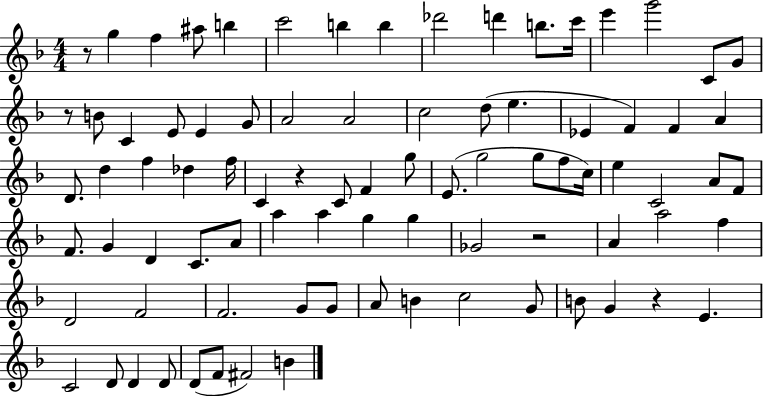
{
  \clef treble
  \numericTimeSignature
  \time 4/4
  \key f \major
  r8 g''4 f''4 ais''8 b''4 | c'''2 b''4 b''4 | des'''2 d'''4 b''8. c'''16 | e'''4 g'''2 c'8 g'8 | \break r8 b'8 c'4 e'8 e'4 g'8 | a'2 a'2 | c''2 d''8( e''4. | ees'4 f'4) f'4 a'4 | \break d'8. d''4 f''4 des''4 f''16 | c'4 r4 c'8 f'4 g''8 | e'8.( g''2 g''8 f''8 c''16) | e''4 c'2 a'8 f'8 | \break f'8. g'4 d'4 c'8. a'8 | a''4 a''4 g''4 g''4 | ges'2 r2 | a'4 a''2 f''4 | \break d'2 f'2 | f'2. g'8 g'8 | a'8 b'4 c''2 g'8 | b'8 g'4 r4 e'4. | \break c'2 d'8 d'4 d'8 | d'8( f'8 fis'2) b'4 | \bar "|."
}